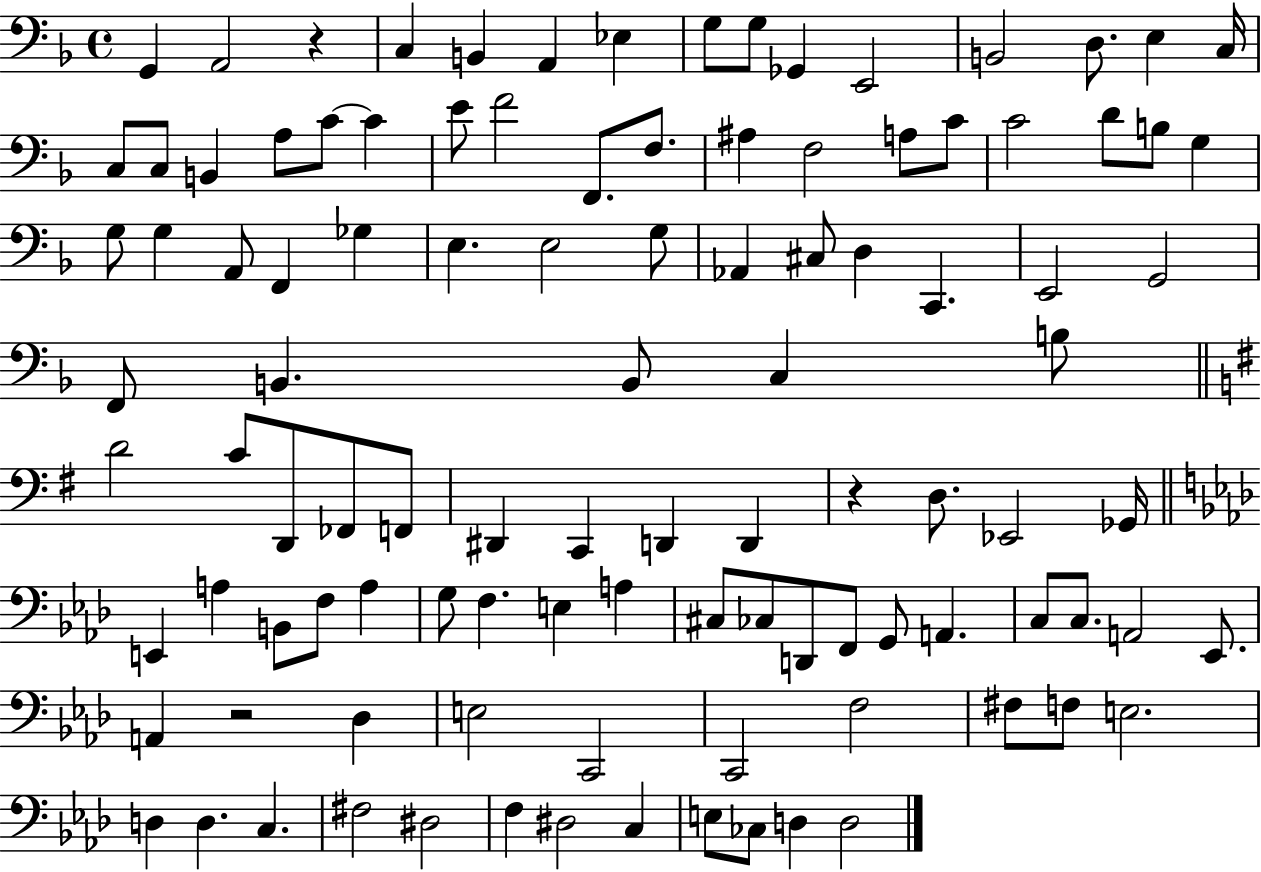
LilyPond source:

{
  \clef bass
  \time 4/4
  \defaultTimeSignature
  \key f \major
  g,4 a,2 r4 | c4 b,4 a,4 ees4 | g8 g8 ges,4 e,2 | b,2 d8. e4 c16 | \break c8 c8 b,4 a8 c'8~ c'4 | e'8 f'2 f,8. f8. | ais4 f2 a8 c'8 | c'2 d'8 b8 g4 | \break g8 g4 a,8 f,4 ges4 | e4. e2 g8 | aes,4 cis8 d4 c,4. | e,2 g,2 | \break f,8 b,4. b,8 c4 b8 | \bar "||" \break \key g \major d'2 c'8 d,8 fes,8 f,8 | dis,4 c,4 d,4 d,4 | r4 d8. ees,2 ges,16 | \bar "||" \break \key aes \major e,4 a4 b,8 f8 a4 | g8 f4. e4 a4 | cis8 ces8 d,8 f,8 g,8 a,4. | c8 c8. a,2 ees,8. | \break a,4 r2 des4 | e2 c,2 | c,2 f2 | fis8 f8 e2. | \break d4 d4. c4. | fis2 dis2 | f4 dis2 c4 | e8 ces8 d4 d2 | \break \bar "|."
}